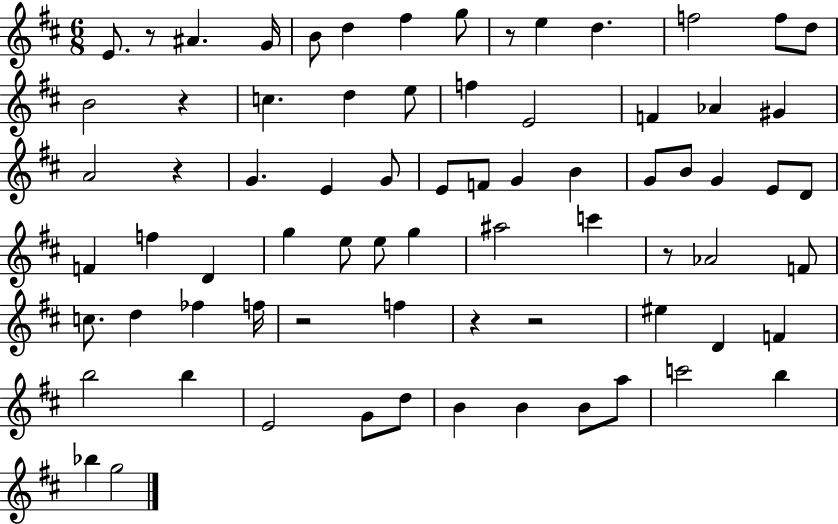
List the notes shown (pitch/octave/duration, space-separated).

E4/e. R/e A#4/q. G4/s B4/e D5/q F#5/q G5/e R/e E5/q D5/q. F5/h F5/e D5/e B4/h R/q C5/q. D5/q E5/e F5/q E4/h F4/q Ab4/q G#4/q A4/h R/q G4/q. E4/q G4/e E4/e F4/e G4/q B4/q G4/e B4/e G4/q E4/e D4/e F4/q F5/q D4/q G5/q E5/e E5/e G5/q A#5/h C6/q R/e Ab4/h F4/e C5/e. D5/q Fb5/q F5/s R/h F5/q R/q R/h E#5/q D4/q F4/q B5/h B5/q E4/h G4/e D5/e B4/q B4/q B4/e A5/e C6/h B5/q Bb5/q G5/h